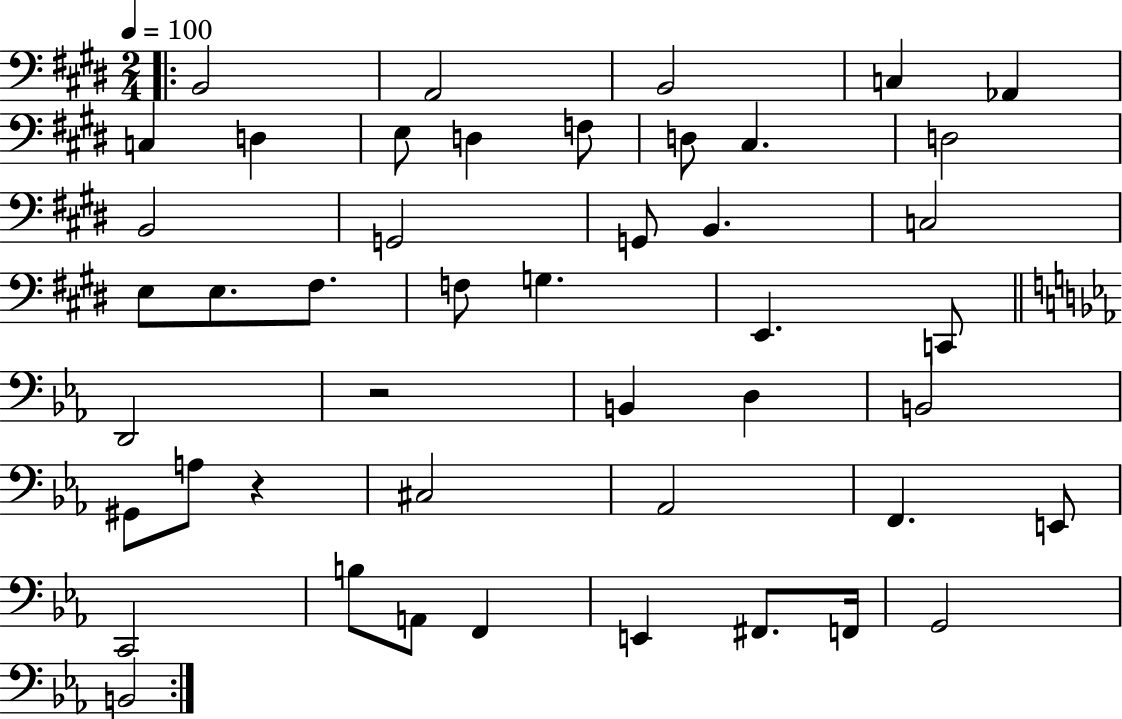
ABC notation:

X:1
T:
M:2/4
L:1/8
Q:1/4=100
K:E clef=bass
|: B,,4 | A,,4 | B,,4 | =C,2 _A,,2 |
=C,2 =D,2 | E, =D,2 =F, | =D, C,3 | =D,4 |
B,,4 | =G,,4 | =G,, B,,3 | =C,4 |
E, E,3/2 F,3/2 | =F, =G,3 | E,,3 =C,, ||
K:Cm clef=bass
D,,4 | z4 | =B,,2 D,2 | =B,,4 |
^G,, =A, z2 | ^C,4 | A,,4 | F,,3 =E,, |
C,,4 | =B, =A,, F,,2 | =E,,2 ^F,,3/2 =F,,/2 | G,,4 |
=B,,4 :|